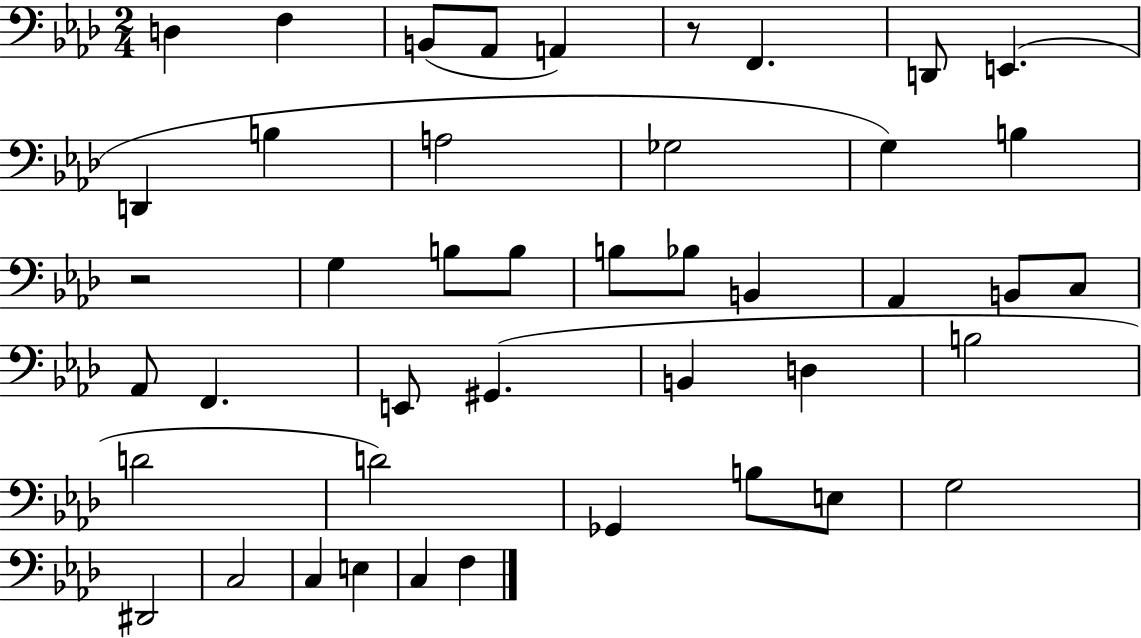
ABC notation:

X:1
T:
M:2/4
L:1/8
K:Ab clef=bass
=D,2 F,2 | (=B,, A,, =A,,2) | z F,,3 | =D,, (=E,,3 |
=D,,2 =B,2 | =A,4 | _G,4 | G,2) =B,2 |
z4 | G,2 =B, =B, | =B, _B, =B,,2 | A,,2 =B,, C, |
A,, F,,3 | =E,, (^G,,3 | =B,,2 =D,2 | =B,4 |
=D4 | =D4) | _G,,2 =B, =E, | G,4 |
^D,,4 | C,4 | C,2 =E,2 | C,2 F,2 |]